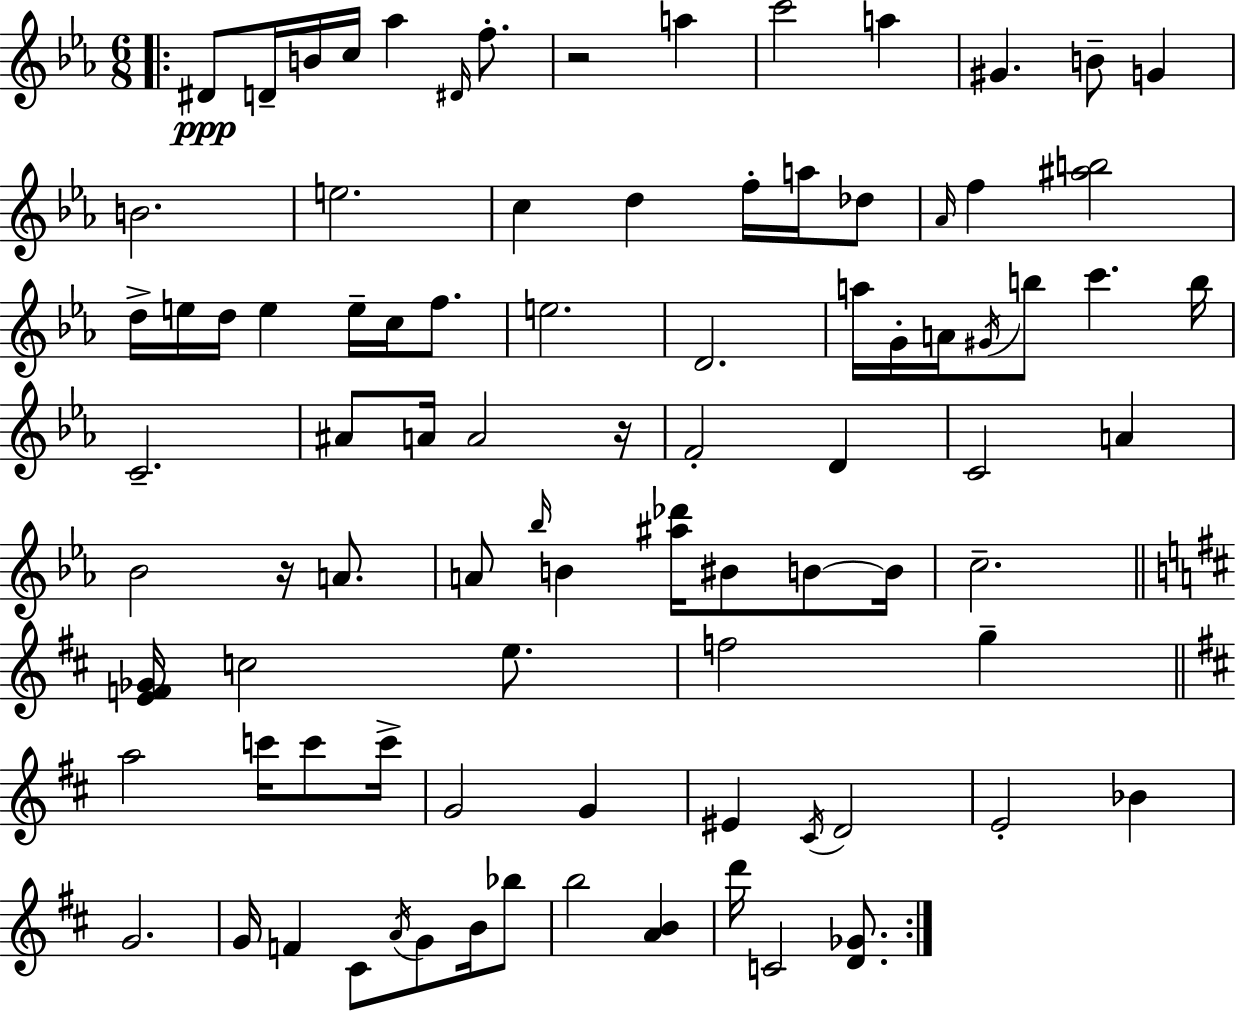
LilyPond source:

{
  \clef treble
  \numericTimeSignature
  \time 6/8
  \key c \minor
  \repeat volta 2 { \bar ".|:" dis'8\ppp d'16-- b'16 c''16 aes''4 \grace { dis'16 } f''8.-. | r2 a''4 | c'''2 a''4 | gis'4. b'8-- g'4 | \break b'2. | e''2. | c''4 d''4 f''16-. a''16 des''8 | \grace { aes'16 } f''4 <ais'' b''>2 | \break d''16-> e''16 d''16 e''4 e''16-- c''16 f''8. | e''2. | d'2. | a''16 g'16-. a'16 \acciaccatura { gis'16 } b''8 c'''4. b''16 | \break c'2.-- | ais'8 a'16 a'2 r16 | f'2-. d'4 | c'2 a'4 | \break bes'2 r16 a'8. | a'8 \grace { bes''16 } b'4 <ais'' des'''>16 bis'8 b'8~ b'16 | c''2.-- | \bar "||" \break \key d \major <e' f' ges'>16 c''2 e''8. | f''2 g''4-- | \bar "||" \break \key d \major a''2 c'''16 c'''8 c'''16-> | g'2 g'4 | eis'4 \acciaccatura { cis'16 } d'2 | e'2-. bes'4 | \break g'2. | g'16 f'4 cis'8 \acciaccatura { a'16 } g'8 b'16 bes''8 | b''2 <a' b'>4 | d'''16 c'2 <d' ges'>8. | \break }
}